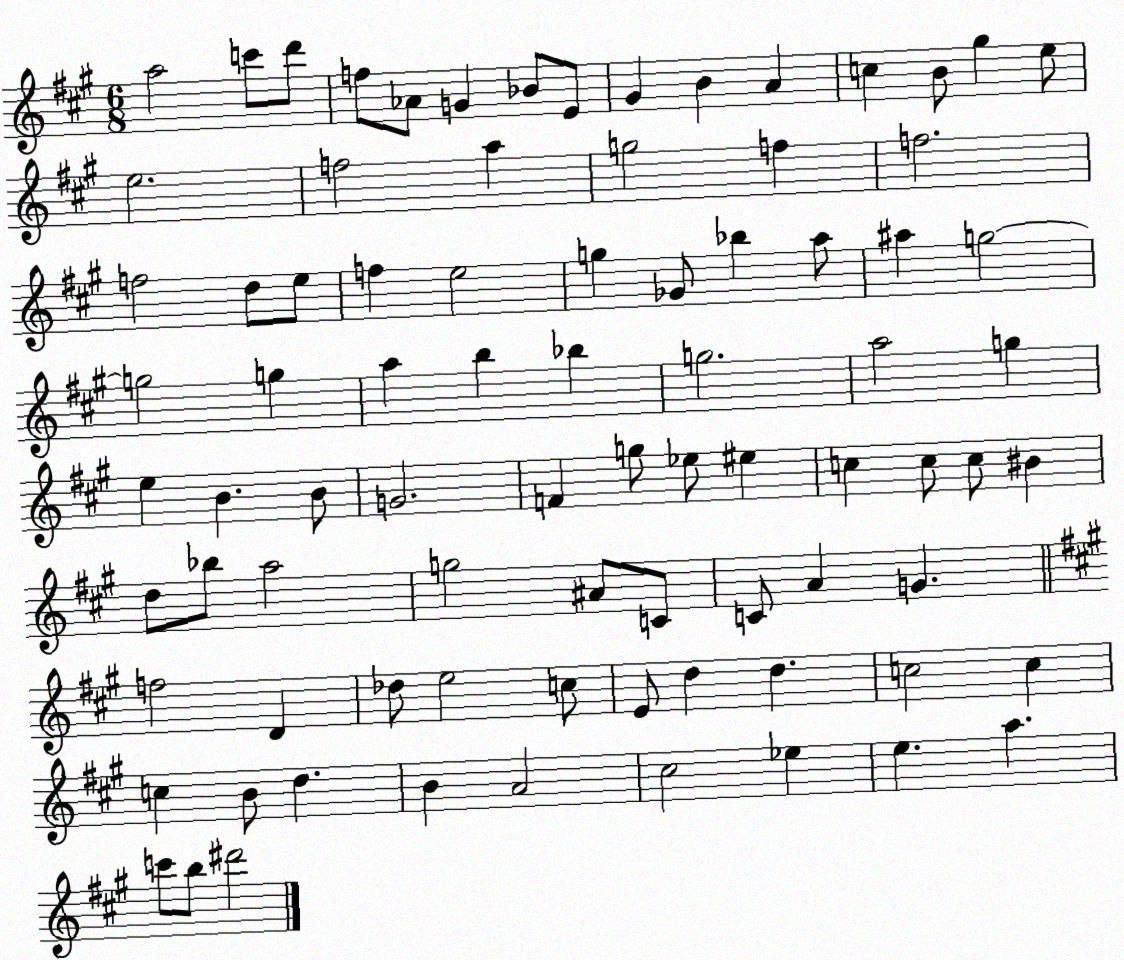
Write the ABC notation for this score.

X:1
T:
M:6/8
L:1/8
K:A
a4 =c' d' | =f _A =G2 _B E | G2 B2 A2 | =c2 B g2 e |
e6 | =f4 a2 | =g4 =f2 | =f6 |
=f4 d e | =f2 e4 | =g2 _G _b2 a | ^a2 =g4- |
=g4 =g2 | a2 b2 _b2 | =g6 | a4 =g2 |
e2 B3 B | =G6 | =F2 =g _e ^e2 | =c2 =c =c ^B2 |
d _b a4 | =g4 ^A =C | =C A2 =G3 ||
K:A
=f4 D2 | _d e4 =c | E d2 d3 | =c4 =c2 |
=c2 B d3 | B2 A4 | c4 _e2 | e3 a3 |
=c' b ^d'4 |]